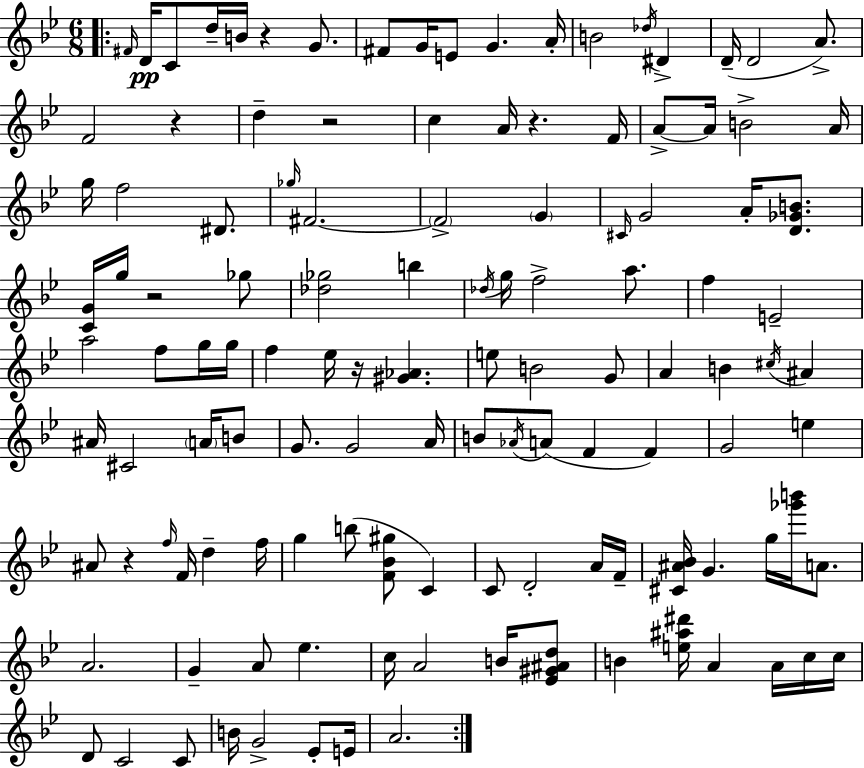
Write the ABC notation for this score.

X:1
T:
M:6/8
L:1/8
K:Bb
|: {^F/2} !pp!D/2 C !tenuto!d/2 =B/2 z2 G3/2 | ^F G/2 =E G3 .A/2 | =B4 {/_d/2} !accent!^D2 | (!tenuto!D/2 D4 !accent!A3/2) |
F4 z2 | !tenuto!d2 z4 | c2 A/2 z3 F/2 | !accent!A- A/2 !accent!=B4 A/2 |
g/2 f4 ^D3/2 | {_g/2} ^F6- | !accent!^F4 G2 | {^C/2} G4 .A/2 [D_G=B]3/2 |
[CG]/2 g/2 z4 _g | [_d_g]4 =b2 | {/_d/2} g/2 !accent!f4 a3/2 | f2 !tenuto!=E4 |
a4 f g/2 g/2 | f2 e/2 z/2 [^G_A]3 | =e =B4 G | A2 =B2 {/^c/2} ^A2 |
^A/2 ^C4 =A/2 =B | G3/2 G4 A/2 | =B {/_A/2} (=A F2 F2) | G4 =e2 |
^A z2 {f/2} F/2 !tenuto!d2 f/2 | g2 (=b [F_B^g] C2) | C .D4 A/2 !tenuto!F/2 | [^C^AB]/2 G3 g/2 [_g'=b']/2 =A3/2 |
A6 | !tenuto!G2 A e3 | c/2 A4 =B/2 [E^G^Ad] | =B2 [=e^a^d']/2 =A2 =A/2 c/2 c/2 |
D C4 C | =B/2 !accent!G4 .E =E/2 | A6 :|